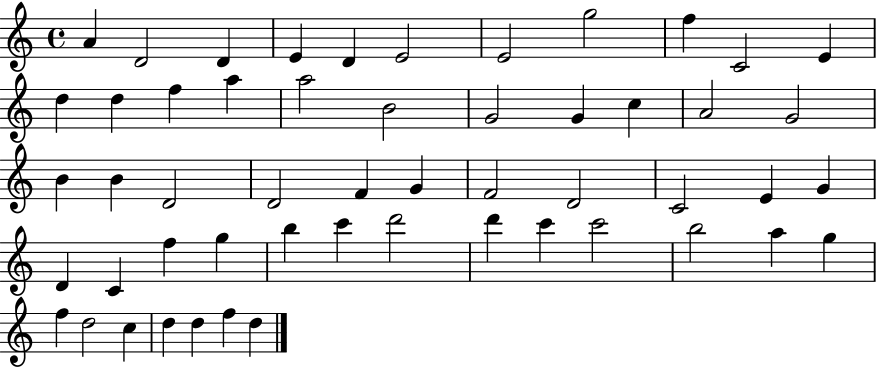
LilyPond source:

{
  \clef treble
  \time 4/4
  \defaultTimeSignature
  \key c \major
  a'4 d'2 d'4 | e'4 d'4 e'2 | e'2 g''2 | f''4 c'2 e'4 | \break d''4 d''4 f''4 a''4 | a''2 b'2 | g'2 g'4 c''4 | a'2 g'2 | \break b'4 b'4 d'2 | d'2 f'4 g'4 | f'2 d'2 | c'2 e'4 g'4 | \break d'4 c'4 f''4 g''4 | b''4 c'''4 d'''2 | d'''4 c'''4 c'''2 | b''2 a''4 g''4 | \break f''4 d''2 c''4 | d''4 d''4 f''4 d''4 | \bar "|."
}